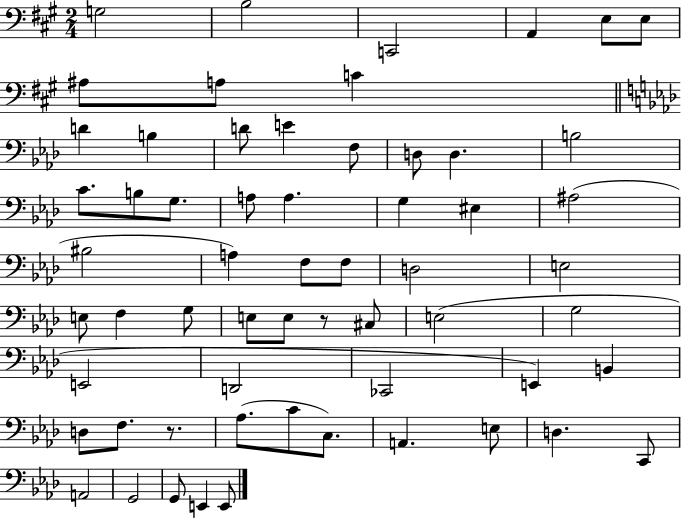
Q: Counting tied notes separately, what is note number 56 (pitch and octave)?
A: G2